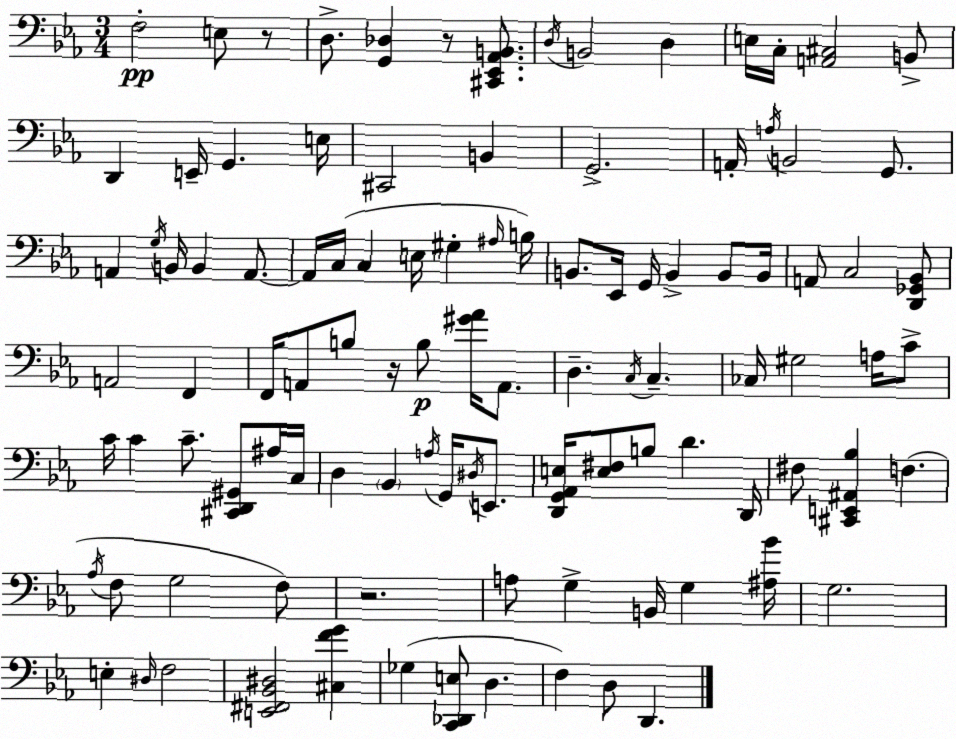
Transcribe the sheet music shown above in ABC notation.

X:1
T:
M:3/4
L:1/8
K:Eb clef=bass
!pp!.F,4 =E, z | !accent!D,3/2 [G,,_D,]2 z [^C,,E,,A,,=B,,]3/2 | {/D,/2} =B,,4 D,2 | =E,/2 .C,/2 [=A,,^C,]4 !accent!=B,, |
D,,2 !tenuto!=E,,/2 G,,3 =E,/2 | ^C,,4 =B,,2 | !accent!G,,6 | .=A,,/2 {/=A,/2} =B,,4 G,,3/2 |
=A,,2 {/G,/2} =B,,/2 =B,,2 =A,,3/2- | =A,,/2 (C,/2 C,2 =E,/2 .^G,2 {^A,/2} =B,/2) | =B,,3/2 E,,/2 G,,/2 !accent!=B,,2 =B,, =B,,/2 | =A,, C,4 [D,,_G,,B,,] |
=A,,4 F,,2 | F,,/2 =A,, =B, z/2 !p!=B, [^G_A]/2 =A,,3/2 | !tenuto!D,3 {/C,/2} !tenuto!C,3 | _C,/2 ^G,4 =A,/2 !accent!=C |
C/2 C2 !tenuto!C3/2 [^C,,D,,^G,,] ^A,/2 =C,/2 | D,2 B,,2 {/=A,/2} G,,/2 {/^D,/2} =E,,3/2 | [D,,G,,A,,=E,]/2 [=E,^F,] =B, D3 D,,/2 | ^F, [^C,,=E,,^A,,B,]2 (=F,3 |
{/A,/2} F, G,4 F,) | z6 | =A, !accent!G,2 =B,,/2 G,2 [^A,_B]/2 | G,6 |
.=E,2 {^D,/2} F,4 | [=E,,^F,,B,,^D,]4 [^C,=FG]2 | (_G,2 [C,,_D,,=E,] =D,3 | F,2) D, D,,3 |]